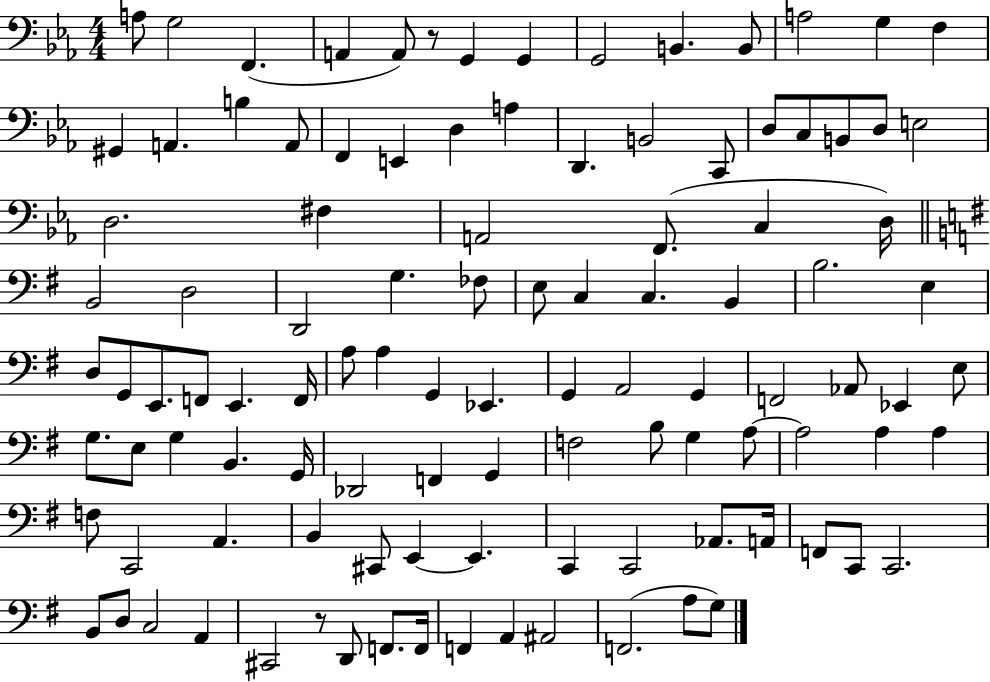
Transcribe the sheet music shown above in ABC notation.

X:1
T:
M:4/4
L:1/8
K:Eb clef=bass
=A, G,4 (F,,3 | =A,,2 =A,,) z G,,2 G,,2 | G,,4 =B,,3 =B,, | =A,4 G,2 F,2 |
^G,,2 =A,,3 =B,2 =A,, | F,,2 =E,,2 D,2 =A,2 | D,,3 =B,,4 C,, | D, C, =B,, D, =E,4 |
D,6 ^F,2 | =A,,4 (F,,3/2 C,2 D,/2) ||
K:Em clef=bass
B,,4 D,4 | D,,4 G,3 _F, | E, C,2 C,3 B,,2 | B,6 E,2 |
D, G,, E,,3/2 =F,, E,,3 =F,,/2 | A, A,2 G,,2 _E,,3 | G,,2 A,,4 G,,2 | =F,,4 _A,, _E,,2 =E, |
G,3/2 E, G,2 B,,3 G,,/2 | _D,,4 =F,,2 G,,2 | =F,4 B, G,2 A,- | A,4 A,2 A,2 |
=F, C,,4 A,,3 | B,,2 ^C,, E,,2- E,,3 | C,,2 C,,4 _A,,3/2 =A,,/2 | =F,, C,, C,,6 |
B,, D, C,4 A,,2 | ^C,,4 z D,, =F,,3/2 =F,,/2 | =F,,2 A,,2 ^A,,4 | (=F,,6 A, G,) |]